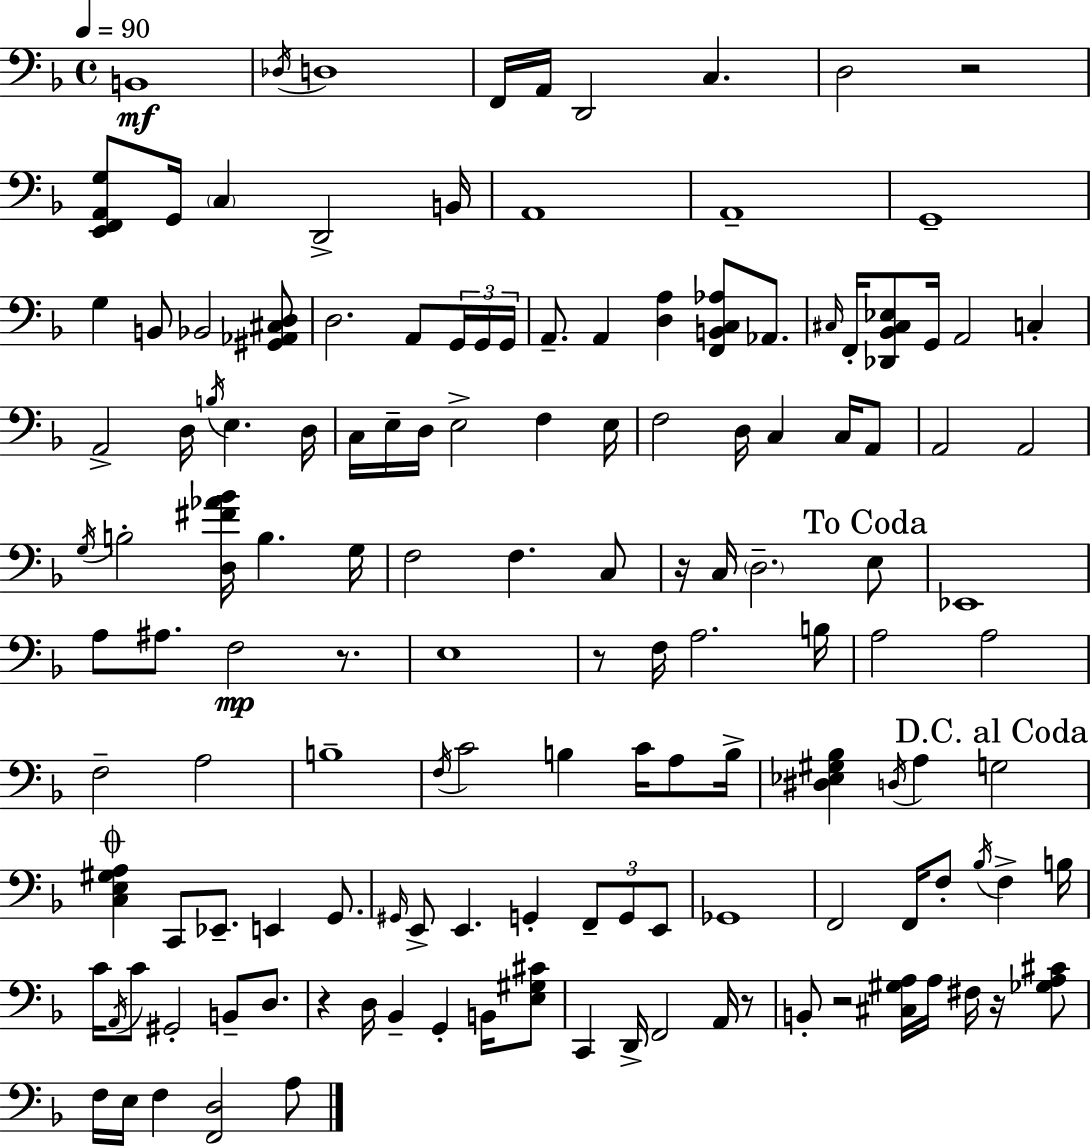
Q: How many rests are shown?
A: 8